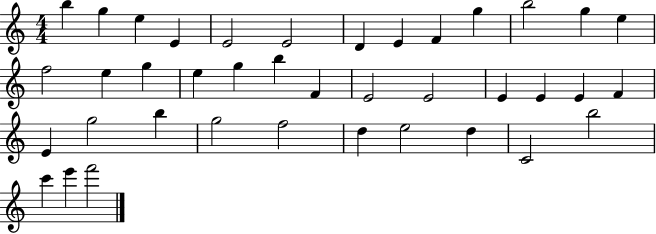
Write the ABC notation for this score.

X:1
T:
M:4/4
L:1/8
K:C
b2 g2 e2 E2 | E4 E4 | D2 E2 F2 g2 | b4 g2 e2 |
f4 e2 g2 | e2 g2 b2 F2 | E4 E4 | E2 E2 E2 F2 |
E2 g4 b2 | g4 f4 | d2 e4 d2 | C4 b4 |
c'2 e'2 f'4 |]